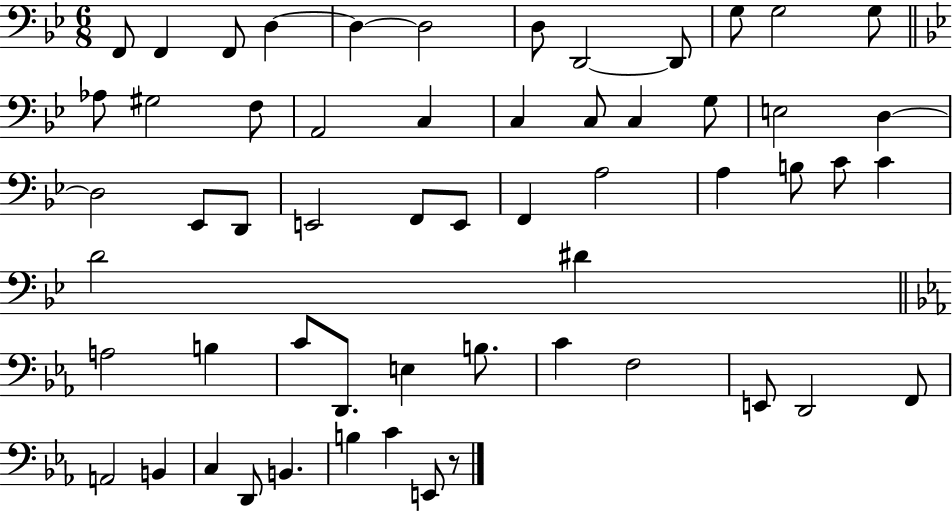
X:1
T:
M:6/8
L:1/8
K:Bb clef=bass
F,, F,,2 F,, D,2- | D,2- D,4 | D, D,,4- D,, | G, G,4 G, ||
K:Bb clef=bass
_A, ^G,4 F, | A,,4 C,2 | C,2 C, C,2 G, | =E,4 D,2- |
D,4 E,, D,, | =E,,4 F,, =E,, | F,,2 A,4 | A,2 =B, C C2 |
D4 ^D2 ||
K:Eb clef=bass
=A,4 =B,2 | C D,,3/2 =E,2 =B,3/2 | C2 F,4 | =E,, D,,4 F,, |
=A,,4 =B,,2 | C,2 D,, =B,,3 | =B,2 C2 =E,, z |]